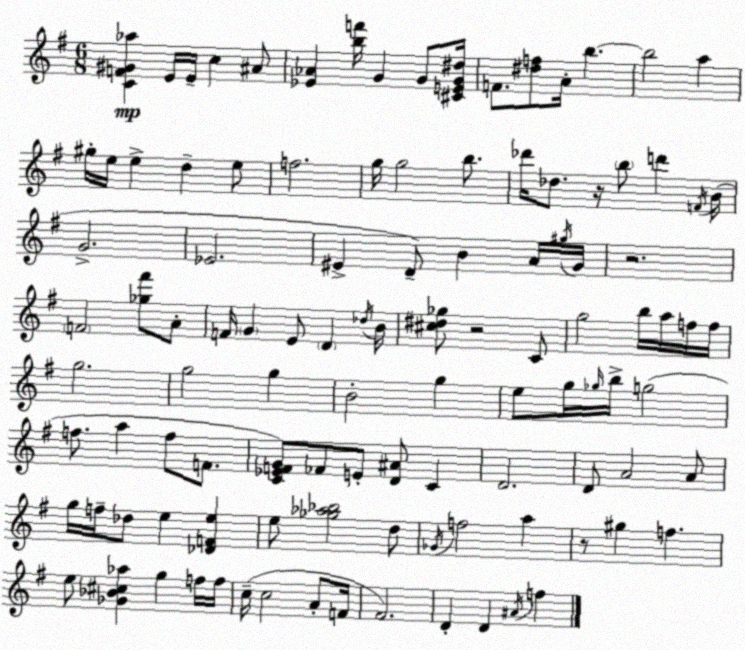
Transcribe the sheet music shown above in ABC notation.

X:1
T:
M:6/8
L:1/8
K:Em
!mp![C=F^G_a]2 E/2 !tenuto!E/2 c2 ^A | [_E_A]2 [b=f']/2 G2 G [^C=EG^d]/2 | =F3/2 [^d=f] .A/2 b3- | b4 a2 |
.^g/2 e/2 !accent!e2 !tenuto!d2 e | =f6 | g/2 g4 b3/2 | _d'/2 _d3/2 z/2 b =d'2 {/=F/2} (B/2 |
!accent!G6 | _E6 | !accent!^E2 !tenuto!D) B2 A/2 {/^g/2} =G/2 | z6 |
=F4 [_g^f'] .A | =F/2 G2 E D2 {/_d/2} B/2 | [^c^d_g] z4 =C | g4 b/2 a/2 =f/2 =f/2 |
g6 | g4 g2 | .B4 g2 | e g/2 {_g/2} !accent!b/2 (=g4 |
=f3/2 a2 =f =F3/2 | [C_E=FG]) _F .=E [D^A] C2 | D6 | D A4 A |
g/2 !tenuto!=f/2 _d e2 [_D=Fe]2 | e [_g_a_b]4 d | {/_G/2} =f4 a2 | z ^g2 =f3 |
e [_G_B^c_a]2 =g2 =f/2 =f/2 | (!tenuto!c/2 c4 .A =F/2 | F6) | .D2 D2 {/^A/2} =f2 |]